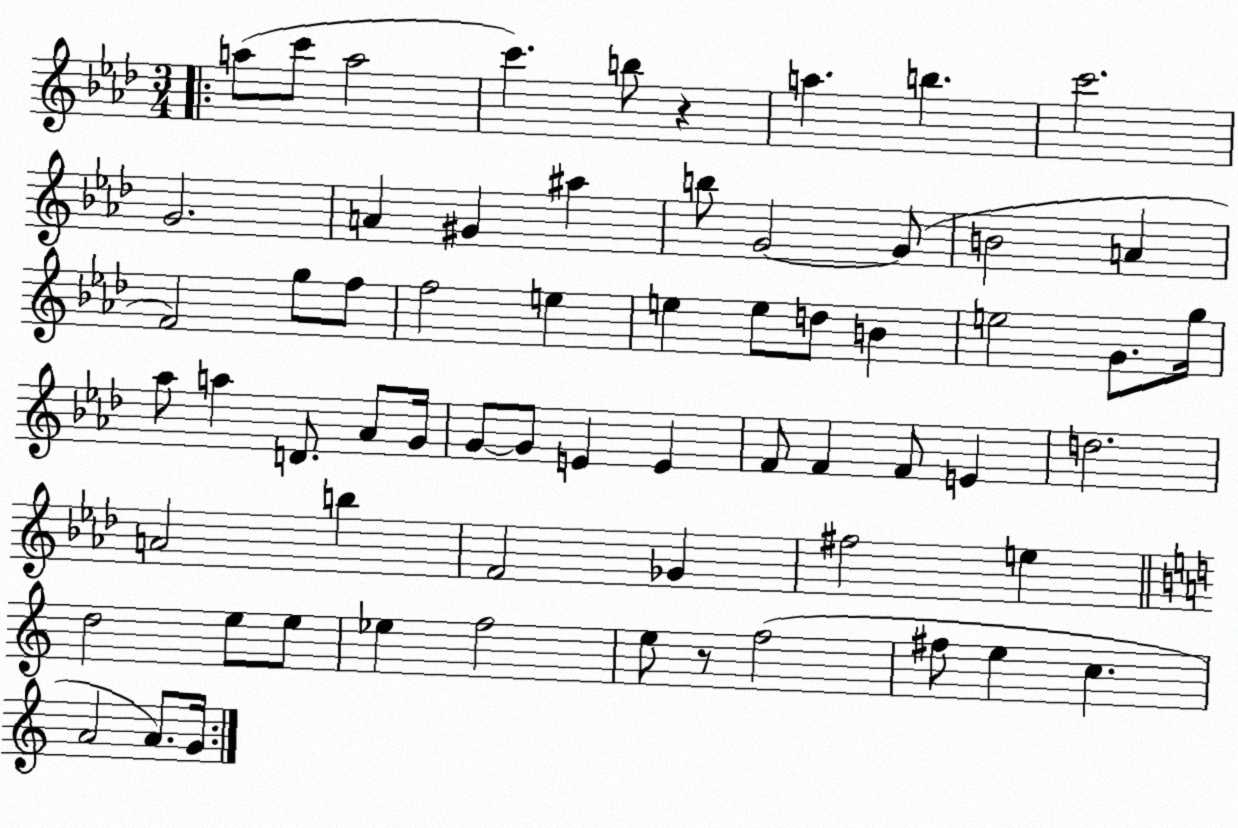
X:1
T:
M:3/4
L:1/8
K:Ab
|: (=a c' =a4 | c'3) =b z2 | =a3 =b3 | c'6 |
G6 | =A2 ^G2 ^a2 | =b G4- (G | =B4 =A2 |
F4) g f | f4 =e2 | =e2 =e =d =B2 | =e4 G3/2 g/2 |
a =a2 =D3/2 _A G/2 | G- G =E2 =E2 | F F2 F =E2 | =d6 |
=A4 =b2 | F4 _G2 | ^f4 =e2 ||
K:C
d4 e e | _e2 f4 | e z (f4 | ^f e2 c3 |
A4 A3/2) G/2 :|